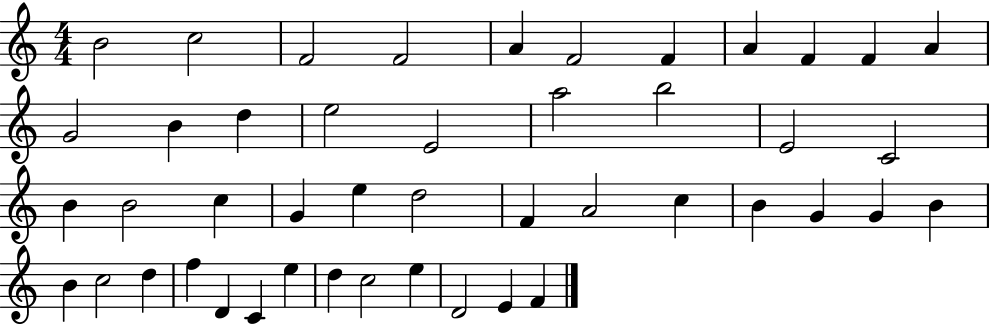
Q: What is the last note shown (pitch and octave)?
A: F4